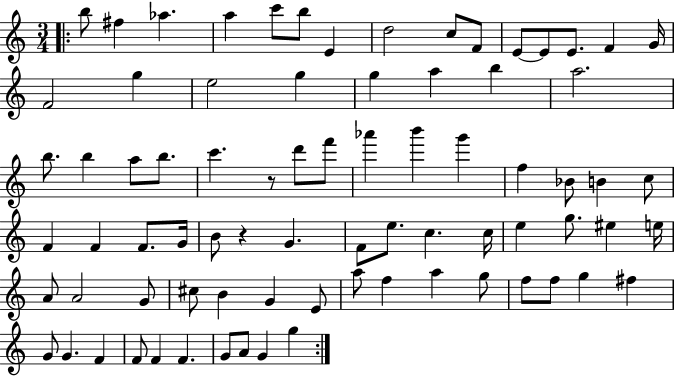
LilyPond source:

{
  \clef treble
  \numericTimeSignature
  \time 3/4
  \key c \major
  \repeat volta 2 { \bar ".|:" b''8 fis''4 aes''4. | a''4 c'''8 b''8 e'4 | d''2 c''8 f'8 | e'8~ e'8 e'8. f'4 g'16 | \break f'2 g''4 | e''2 g''4 | g''4 a''4 b''4 | a''2. | \break b''8. b''4 a''8 b''8. | c'''4. r8 d'''8 f'''8 | aes'''4 b'''4 g'''4 | f''4 bes'8 b'4 c''8 | \break f'4 f'4 f'8. g'16 | b'8 r4 g'4. | f'8 e''8. c''4. c''16 | e''4 g''8. eis''4 e''16 | \break a'8 a'2 g'8 | cis''8 b'4 g'4 e'8 | a''8 f''4 a''4 g''8 | f''8 f''8 g''4 fis''4 | \break g'8 g'4. f'4 | f'8 f'4 f'4. | g'8 a'8 g'4 g''4 | }
}